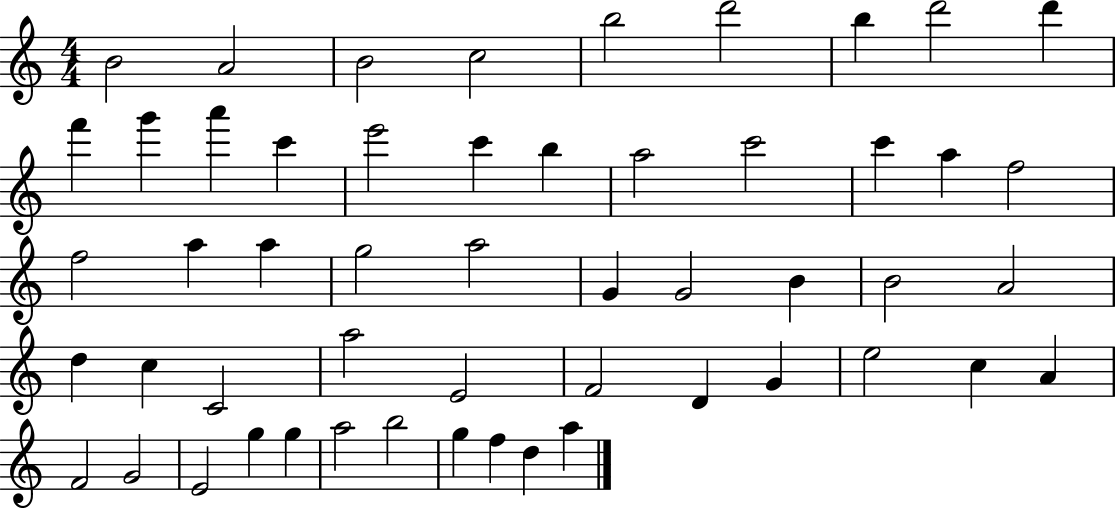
B4/h A4/h B4/h C5/h B5/h D6/h B5/q D6/h D6/q F6/q G6/q A6/q C6/q E6/h C6/q B5/q A5/h C6/h C6/q A5/q F5/h F5/h A5/q A5/q G5/h A5/h G4/q G4/h B4/q B4/h A4/h D5/q C5/q C4/h A5/h E4/h F4/h D4/q G4/q E5/h C5/q A4/q F4/h G4/h E4/h G5/q G5/q A5/h B5/h G5/q F5/q D5/q A5/q